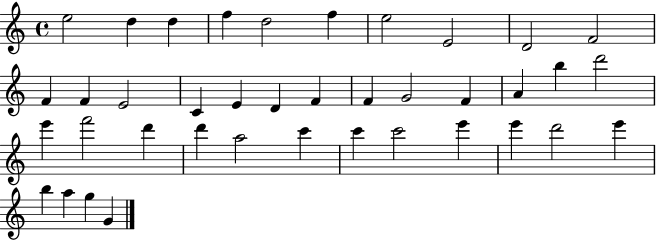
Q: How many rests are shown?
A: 0